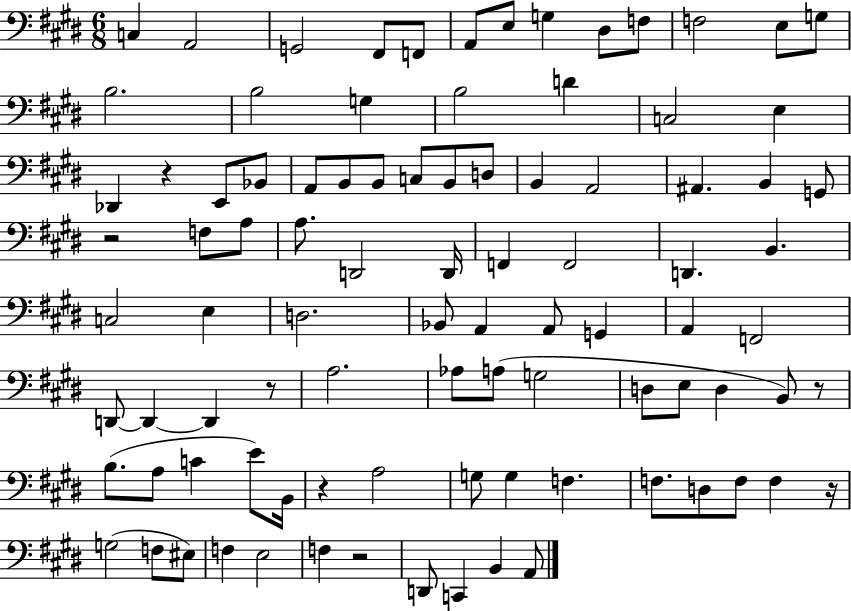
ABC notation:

X:1
T:
M:6/8
L:1/8
K:E clef=bass
=C,2 A,,4 | =G,,4 F,, =F,, | A,, E, =G,2 D, =F, | =F,4 E, =G, |
B,6 | B,4 =G,2 | B,4 =D2 | =C,4 E,2 |
_D,,2 z2 E,, _B,, | A,, B,, B,, =C, B,, =D, | B,,2 A,,4 | ^A,,3 B,,2 =G,, |
z4 =F, A, | A,3/2 =D,,4 =D,,/2 | =F,,2 =F,,4 | =D,,3 B,,3 |
=C,4 E,2 | =D,6 | _B,, A,,2 A,, =G,,2 | A,,2 =F,,4 |
=D,,- =D,,2- =D,,2 z | A,6 | _A, (=A, =G,4 | =D, E, =D,2 B,,) z |
(B,3/2 A, =C2 E) B,,/2 | z2 A,4 | =G, =G,2 =F,3 | =F,3/2 =D, =F, =F,2 z/2 |
(=G,4 =F, ^E,) | =F,2 E,4 | =F,2 z4 | =D,, =C,,2 B,,2 A,, |]